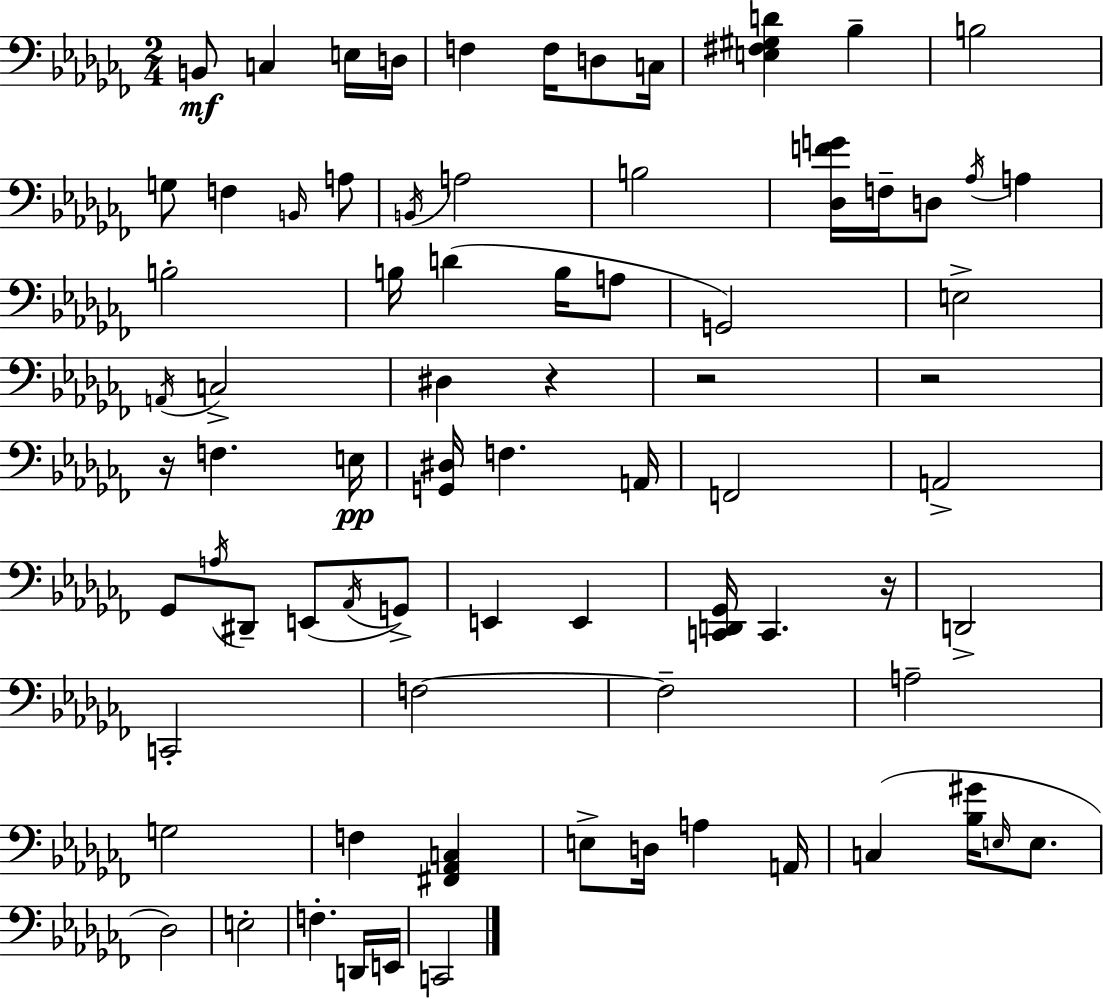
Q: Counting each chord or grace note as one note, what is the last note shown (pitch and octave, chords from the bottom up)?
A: C2